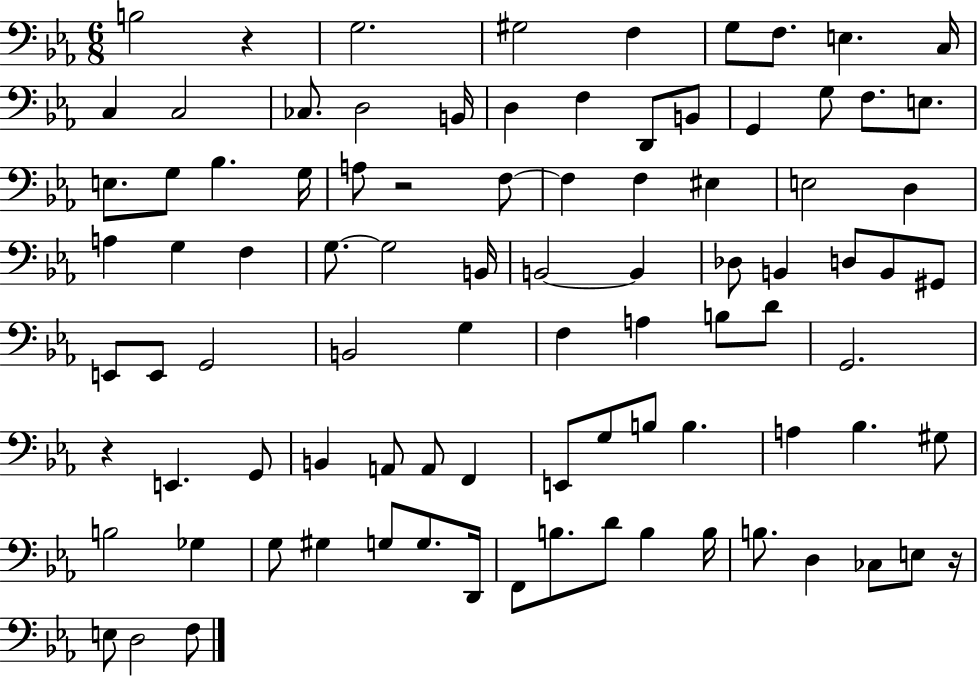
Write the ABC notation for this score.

X:1
T:
M:6/8
L:1/8
K:Eb clef=bass
=B,4 z2 | G,6 | ^G,4 F,2 | G, F,3/2 =E,3 C,/2 |
C,2 C,4 | _C,3/2 D,4 =B,,/2 | D,2 F,2 D,, =B,, | G,,2 G, F,3/2 =E,3/2 |
=E,3/2 G, B,3 G,/2 | =A, z4 F,- | F,2 F,2 ^E,2 | =E,4 D,2 |
=A,2 G,2 F,2 | G,3/2- G,4 =B,,/2 | =B,,4- =B,,2 | _D, =B,,2 =D, =B,, ^G,, |
=E,, =E,, G,,4 | =B,,4 G,2 | F,2 =A,2 =B, D | G,,6 |
z2 =E,,3 G,, | =B,,2 =A,, =A,, F,,2 | =E,, G, =B, =B,3 | =A,2 B,3 ^G, |
=B,4 _G,2 | G, ^G,2 =G, =G,3/2 D,,/2 | F,, =B,3/2 D =B,2 =B,/2 | =B,3/2 D,2 _C, =E, z/2 |
=E, D,4 F, |]